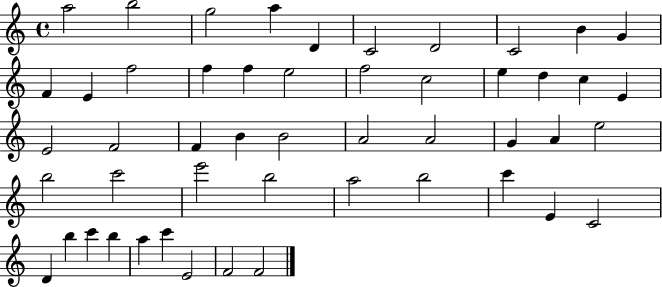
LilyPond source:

{
  \clef treble
  \time 4/4
  \defaultTimeSignature
  \key c \major
  a''2 b''2 | g''2 a''4 d'4 | c'2 d'2 | c'2 b'4 g'4 | \break f'4 e'4 f''2 | f''4 f''4 e''2 | f''2 c''2 | e''4 d''4 c''4 e'4 | \break e'2 f'2 | f'4 b'4 b'2 | a'2 a'2 | g'4 a'4 e''2 | \break b''2 c'''2 | e'''2 b''2 | a''2 b''2 | c'''4 e'4 c'2 | \break d'4 b''4 c'''4 b''4 | a''4 c'''4 e'2 | f'2 f'2 | \bar "|."
}